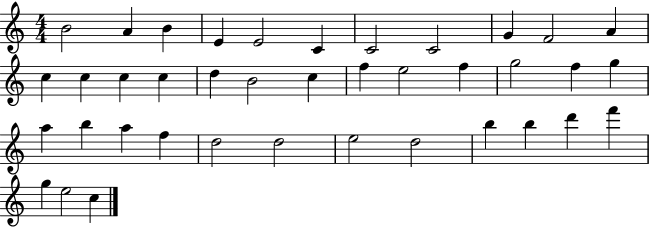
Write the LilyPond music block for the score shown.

{
  \clef treble
  \numericTimeSignature
  \time 4/4
  \key c \major
  b'2 a'4 b'4 | e'4 e'2 c'4 | c'2 c'2 | g'4 f'2 a'4 | \break c''4 c''4 c''4 c''4 | d''4 b'2 c''4 | f''4 e''2 f''4 | g''2 f''4 g''4 | \break a''4 b''4 a''4 f''4 | d''2 d''2 | e''2 d''2 | b''4 b''4 d'''4 f'''4 | \break g''4 e''2 c''4 | \bar "|."
}